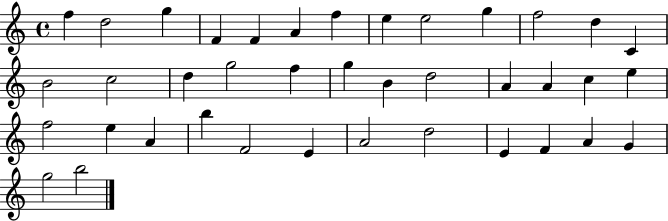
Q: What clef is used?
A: treble